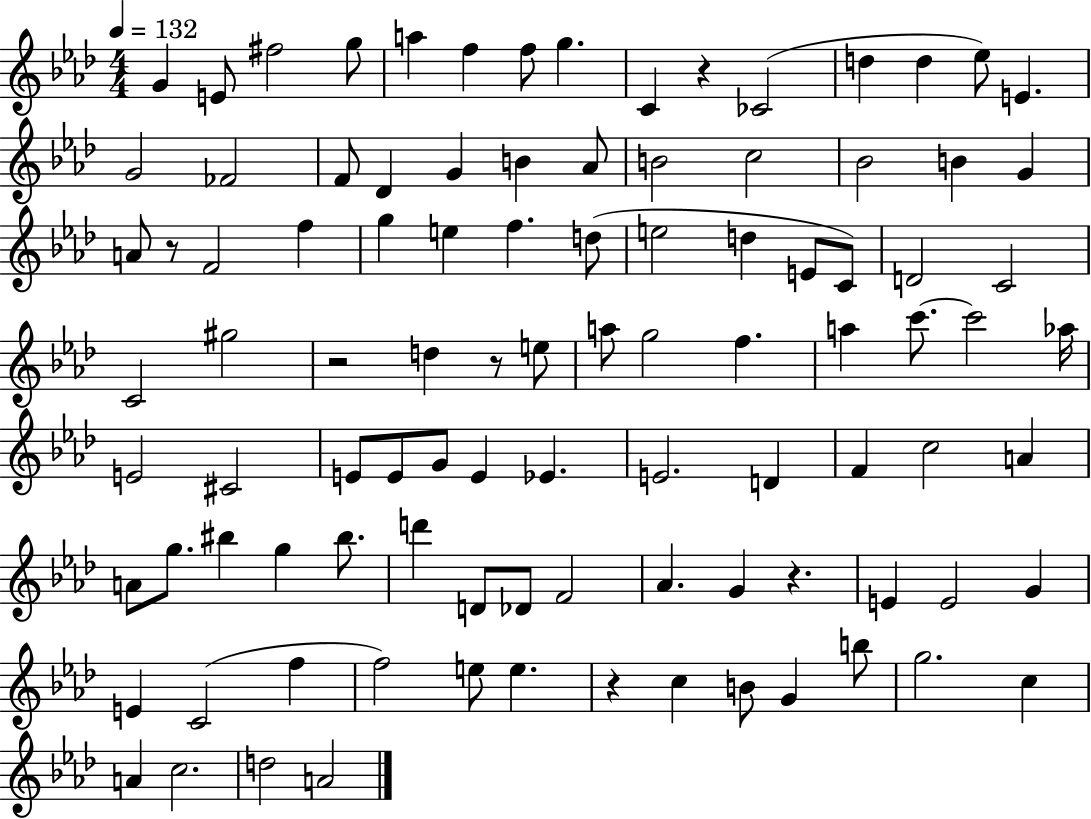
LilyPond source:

{
  \clef treble
  \numericTimeSignature
  \time 4/4
  \key aes \major
  \tempo 4 = 132
  g'4 e'8 fis''2 g''8 | a''4 f''4 f''8 g''4. | c'4 r4 ces'2( | d''4 d''4 ees''8) e'4. | \break g'2 fes'2 | f'8 des'4 g'4 b'4 aes'8 | b'2 c''2 | bes'2 b'4 g'4 | \break a'8 r8 f'2 f''4 | g''4 e''4 f''4. d''8( | e''2 d''4 e'8 c'8) | d'2 c'2 | \break c'2 gis''2 | r2 d''4 r8 e''8 | a''8 g''2 f''4. | a''4 c'''8.~ c'''2 aes''16 | \break e'2 cis'2 | e'8 e'8 g'8 e'4 ees'4. | e'2. d'4 | f'4 c''2 a'4 | \break a'8 g''8. bis''4 g''4 bis''8. | d'''4 d'8 des'8 f'2 | aes'4. g'4 r4. | e'4 e'2 g'4 | \break e'4 c'2( f''4 | f''2) e''8 e''4. | r4 c''4 b'8 g'4 b''8 | g''2. c''4 | \break a'4 c''2. | d''2 a'2 | \bar "|."
}